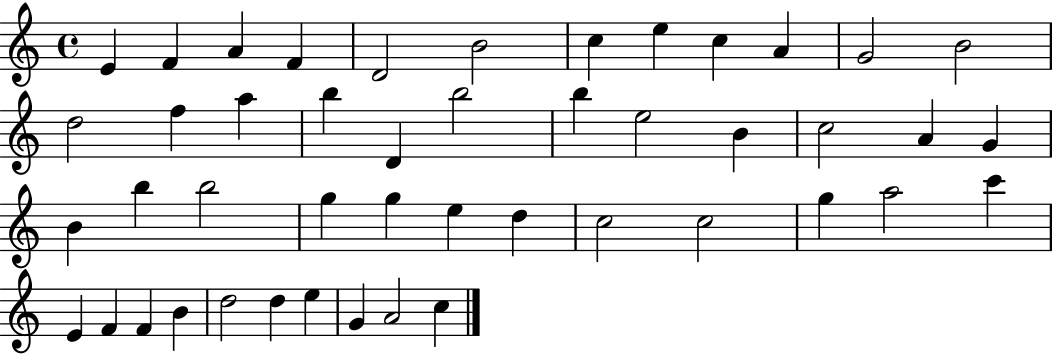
E4/q F4/q A4/q F4/q D4/h B4/h C5/q E5/q C5/q A4/q G4/h B4/h D5/h F5/q A5/q B5/q D4/q B5/h B5/q E5/h B4/q C5/h A4/q G4/q B4/q B5/q B5/h G5/q G5/q E5/q D5/q C5/h C5/h G5/q A5/h C6/q E4/q F4/q F4/q B4/q D5/h D5/q E5/q G4/q A4/h C5/q